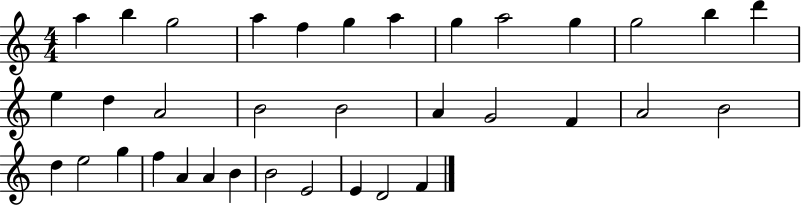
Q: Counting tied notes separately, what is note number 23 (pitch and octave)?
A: B4